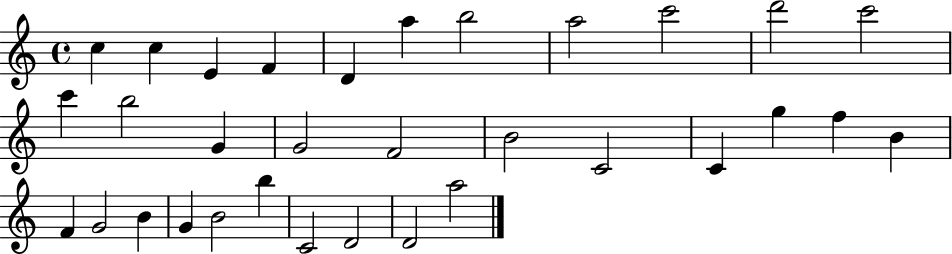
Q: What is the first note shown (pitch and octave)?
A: C5